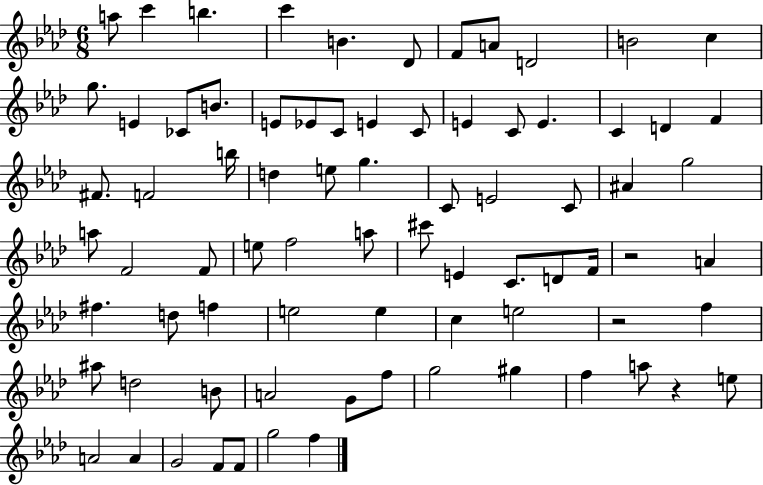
A5/e C6/q B5/q. C6/q B4/q. Db4/e F4/e A4/e D4/h B4/h C5/q G5/e. E4/q Cb4/e B4/e. E4/e Eb4/e C4/e E4/q C4/e E4/q C4/e E4/q. C4/q D4/q F4/q F#4/e. F4/h B5/s D5/q E5/e G5/q. C4/e E4/h C4/e A#4/q G5/h A5/e F4/h F4/e E5/e F5/h A5/e C#6/e E4/q C4/e. D4/e F4/s R/h A4/q F#5/q. D5/e F5/q E5/h E5/q C5/q E5/h R/h F5/q A#5/e D5/h B4/e A4/h G4/e F5/e G5/h G#5/q F5/q A5/e R/q E5/e A4/h A4/q G4/h F4/e F4/e G5/h F5/q